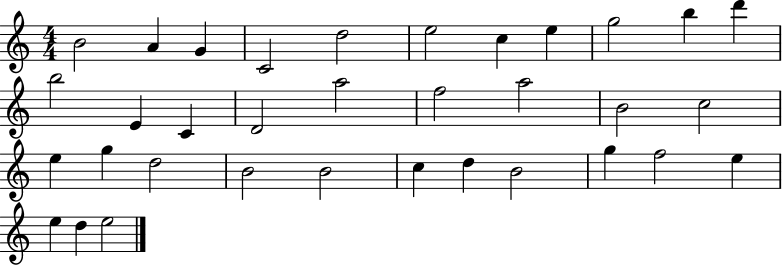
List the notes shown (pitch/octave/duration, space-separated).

B4/h A4/q G4/q C4/h D5/h E5/h C5/q E5/q G5/h B5/q D6/q B5/h E4/q C4/q D4/h A5/h F5/h A5/h B4/h C5/h E5/q G5/q D5/h B4/h B4/h C5/q D5/q B4/h G5/q F5/h E5/q E5/q D5/q E5/h